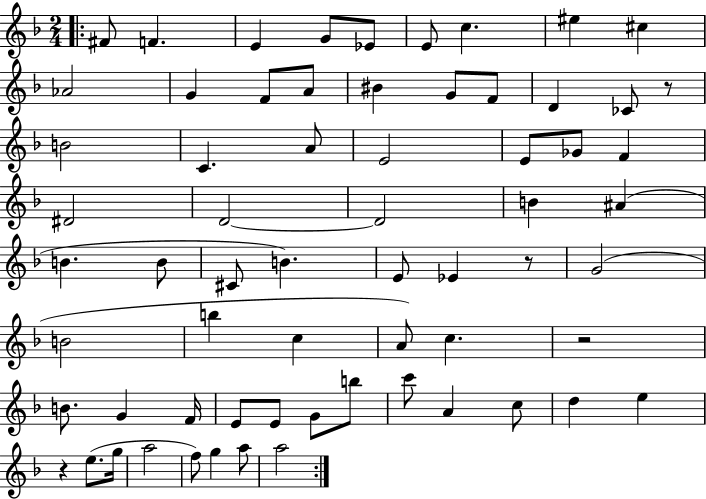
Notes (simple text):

F#4/e F4/q. E4/q G4/e Eb4/e E4/e C5/q. E#5/q C#5/q Ab4/h G4/q F4/e A4/e B#4/q G4/e F4/e D4/q Cb4/e R/e B4/h C4/q. A4/e E4/h E4/e Gb4/e F4/q D#4/h D4/h D4/h B4/q A#4/q B4/q. B4/e C#4/e B4/q. E4/e Eb4/q R/e G4/h B4/h B5/q C5/q A4/e C5/q. R/h B4/e. G4/q F4/s E4/e E4/e G4/e B5/e C6/e A4/q C5/e D5/q E5/q R/q E5/e. G5/s A5/h F5/e G5/q A5/e A5/h